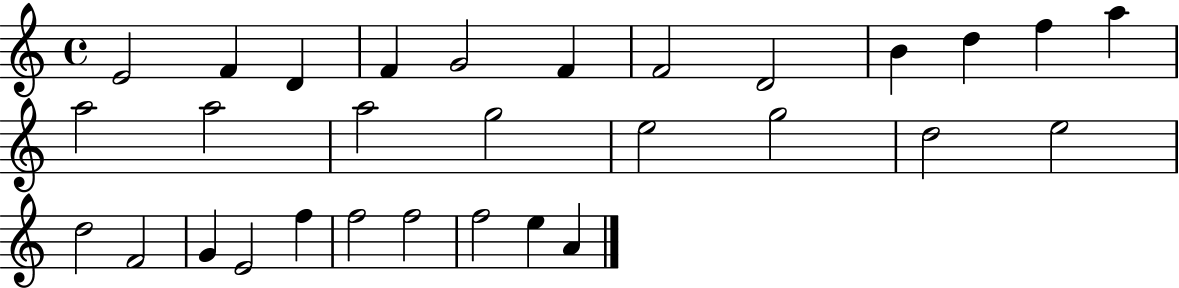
{
  \clef treble
  \time 4/4
  \defaultTimeSignature
  \key c \major
  e'2 f'4 d'4 | f'4 g'2 f'4 | f'2 d'2 | b'4 d''4 f''4 a''4 | \break a''2 a''2 | a''2 g''2 | e''2 g''2 | d''2 e''2 | \break d''2 f'2 | g'4 e'2 f''4 | f''2 f''2 | f''2 e''4 a'4 | \break \bar "|."
}